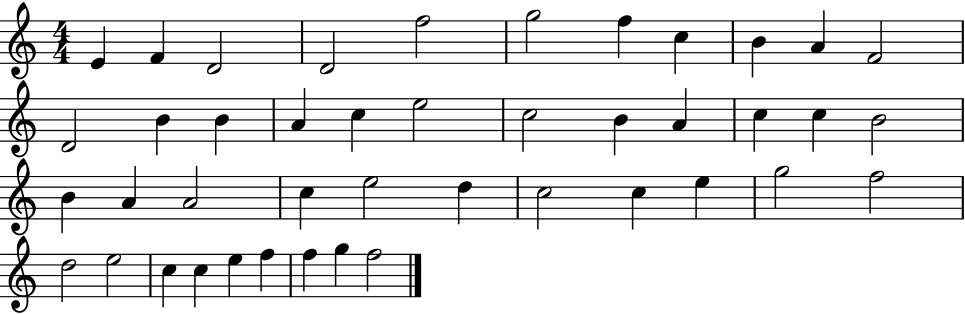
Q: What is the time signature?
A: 4/4